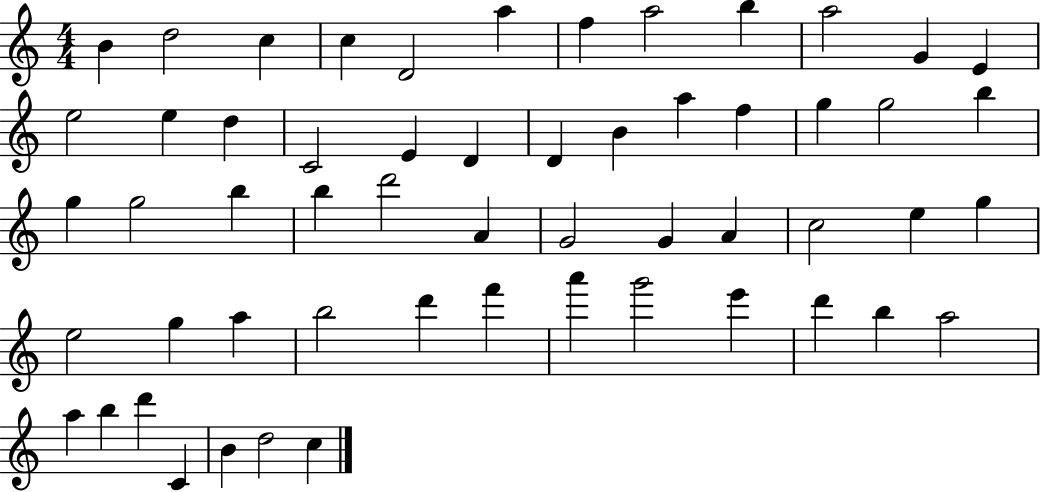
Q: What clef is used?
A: treble